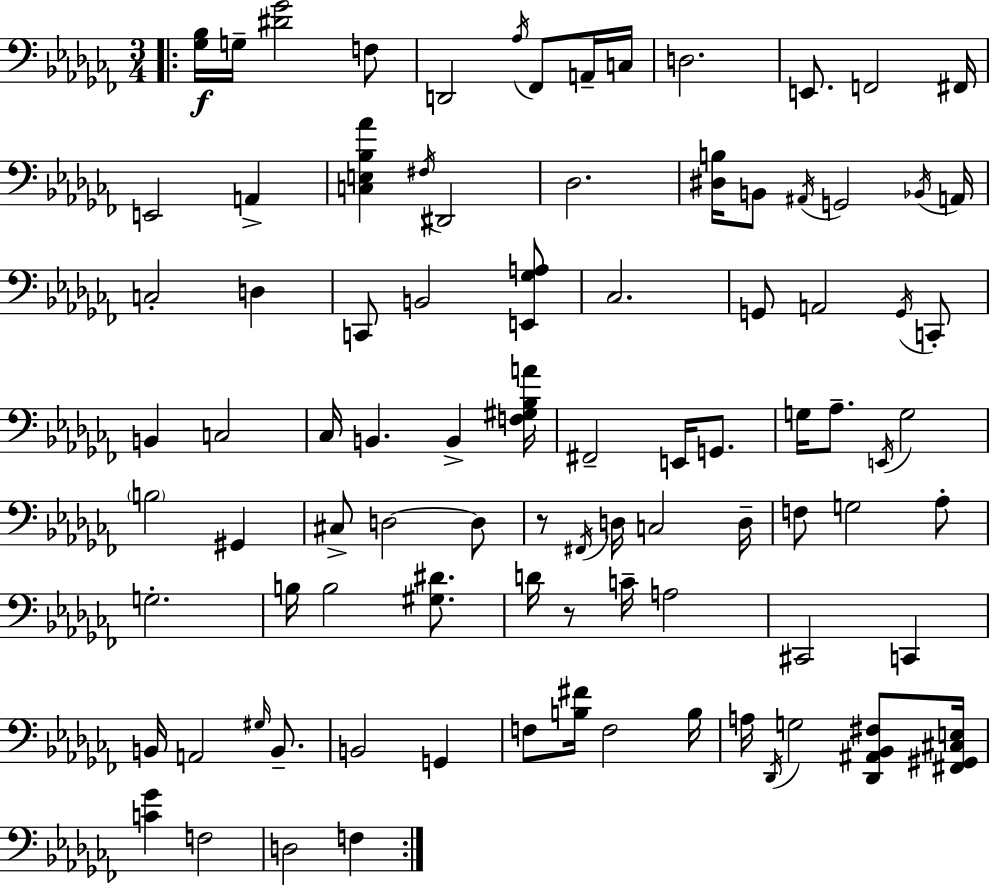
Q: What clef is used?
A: bass